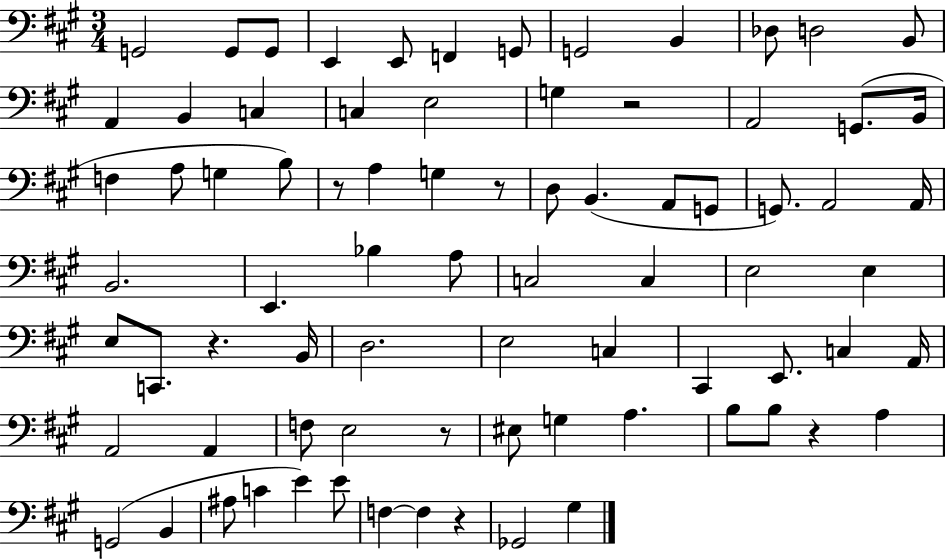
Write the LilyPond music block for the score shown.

{
  \clef bass
  \numericTimeSignature
  \time 3/4
  \key a \major
  g,2 g,8 g,8 | e,4 e,8 f,4 g,8 | g,2 b,4 | des8 d2 b,8 | \break a,4 b,4 c4 | c4 e2 | g4 r2 | a,2 g,8.( b,16 | \break f4 a8 g4 b8) | r8 a4 g4 r8 | d8 b,4.( a,8 g,8 | g,8.) a,2 a,16 | \break b,2. | e,4. bes4 a8 | c2 c4 | e2 e4 | \break e8 c,8. r4. b,16 | d2. | e2 c4 | cis,4 e,8. c4 a,16 | \break a,2 a,4 | f8 e2 r8 | eis8 g4 a4. | b8 b8 r4 a4 | \break g,2( b,4 | ais8 c'4 e'4) e'8 | f4~ f4 r4 | ges,2 gis4 | \break \bar "|."
}